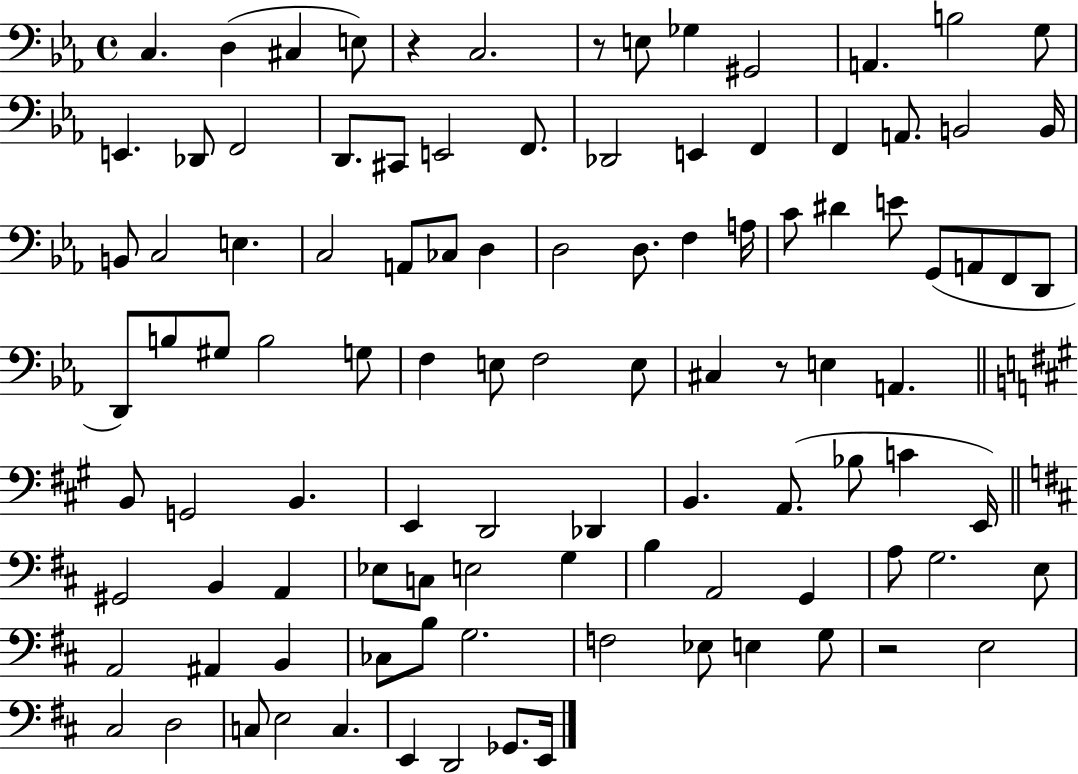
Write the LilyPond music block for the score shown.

{
  \clef bass
  \time 4/4
  \defaultTimeSignature
  \key ees \major
  c4. d4( cis4 e8) | r4 c2. | r8 e8 ges4 gis,2 | a,4. b2 g8 | \break e,4. des,8 f,2 | d,8. cis,8 e,2 f,8. | des,2 e,4 f,4 | f,4 a,8. b,2 b,16 | \break b,8 c2 e4. | c2 a,8 ces8 d4 | d2 d8. f4 a16 | c'8 dis'4 e'8 g,8( a,8 f,8 d,8 | \break d,8) b8 gis8 b2 g8 | f4 e8 f2 e8 | cis4 r8 e4 a,4. | \bar "||" \break \key a \major b,8 g,2 b,4. | e,4 d,2 des,4 | b,4. a,8.( bes8 c'4 e,16) | \bar "||" \break \key d \major gis,2 b,4 a,4 | ees8 c8 e2 g4 | b4 a,2 g,4 | a8 g2. e8 | \break a,2 ais,4 b,4 | ces8 b8 g2. | f2 ees8 e4 g8 | r2 e2 | \break cis2 d2 | c8 e2 c4. | e,4 d,2 ges,8. e,16 | \bar "|."
}